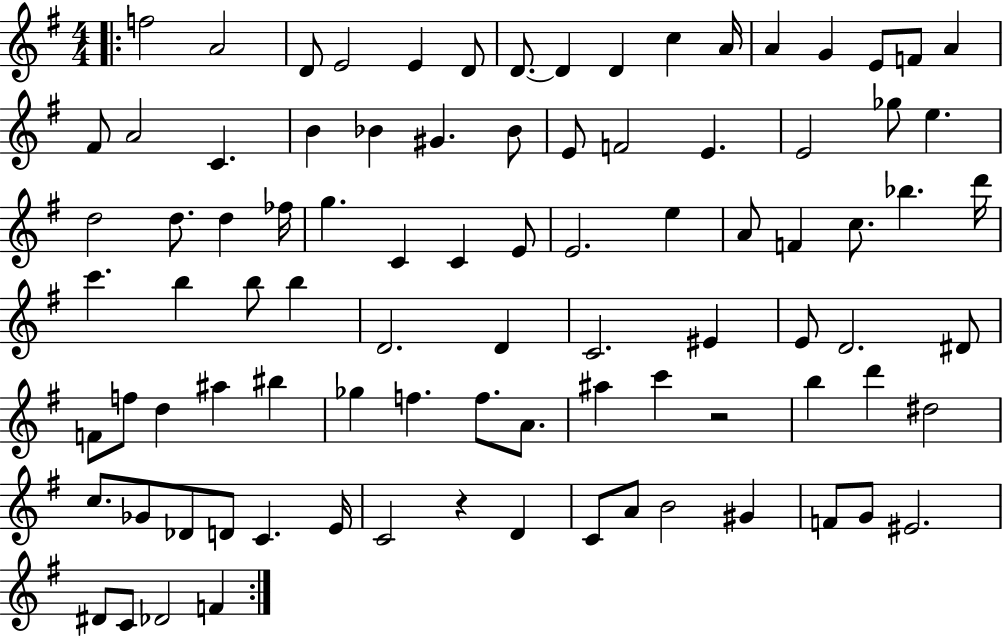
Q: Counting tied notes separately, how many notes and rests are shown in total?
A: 90